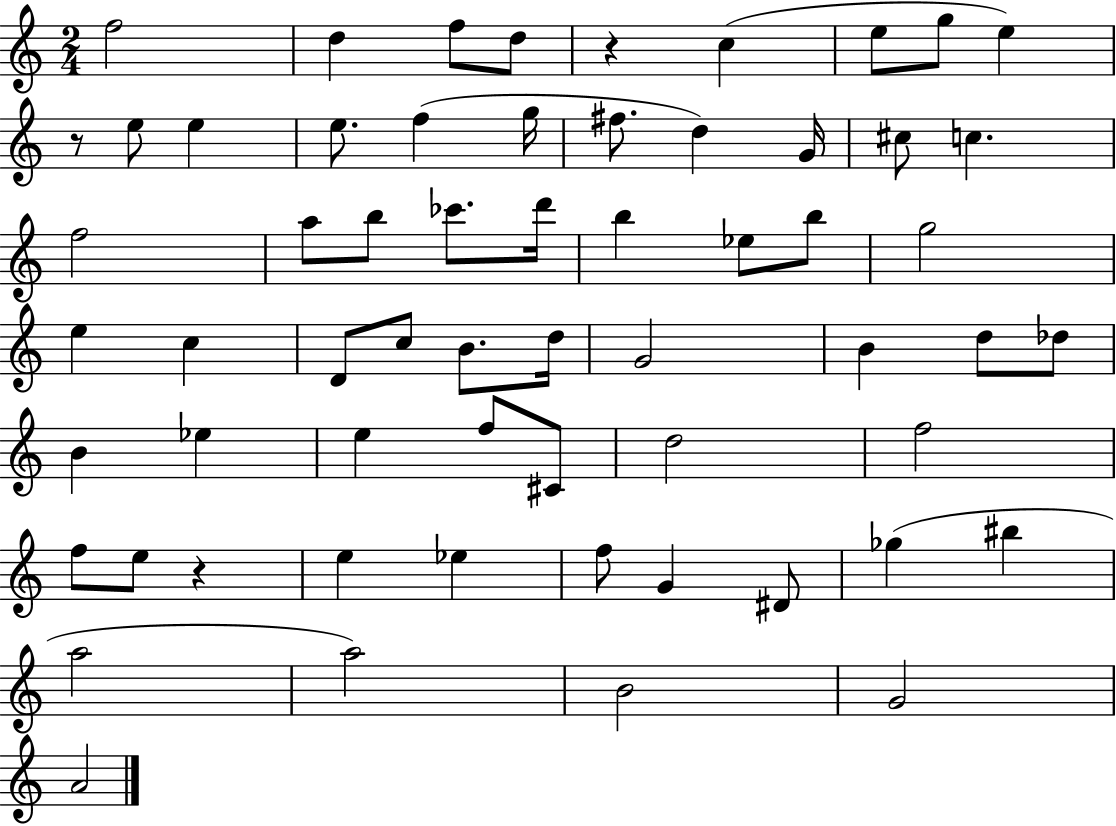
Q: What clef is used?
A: treble